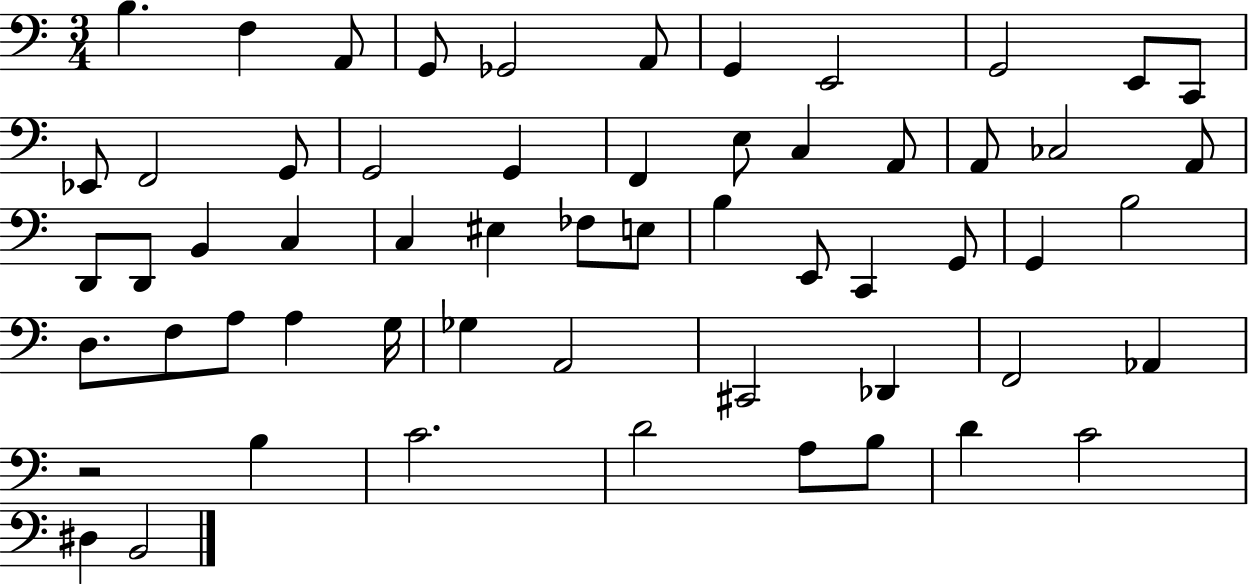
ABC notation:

X:1
T:
M:3/4
L:1/8
K:C clef=bass
B,3 F,2 A,, | G,, _G,,4 A,, | G,,2 E,,4 | G,,4 E,, C,, |
_E,, F,,4 G,, | G,,4 G,,2 | F,,2 E, C,2 A,, | A,, _C,4 A,, |
D,, D,, B,,2 C,2 | C,2 ^E,2 _F, =E, | B,2 E,, C,,2 G,, | G,,2 B,4 |
D,3/2 F, A, A,2 G,/2 | _G,2 A,,4 | ^C,,4 _D,,2 | F,,4 _A,,2 |
z4 B,2 | C6 | D4 A, B, | D2 C4 |
^D,2 B,,4 |]